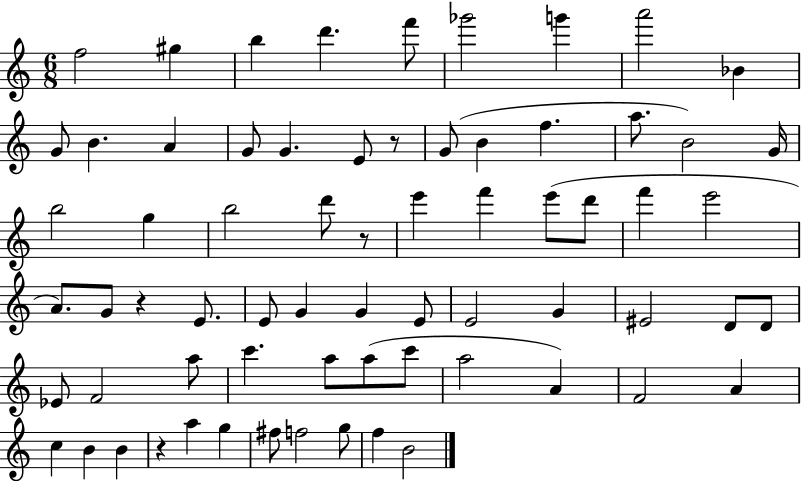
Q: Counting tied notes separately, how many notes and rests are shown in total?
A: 68